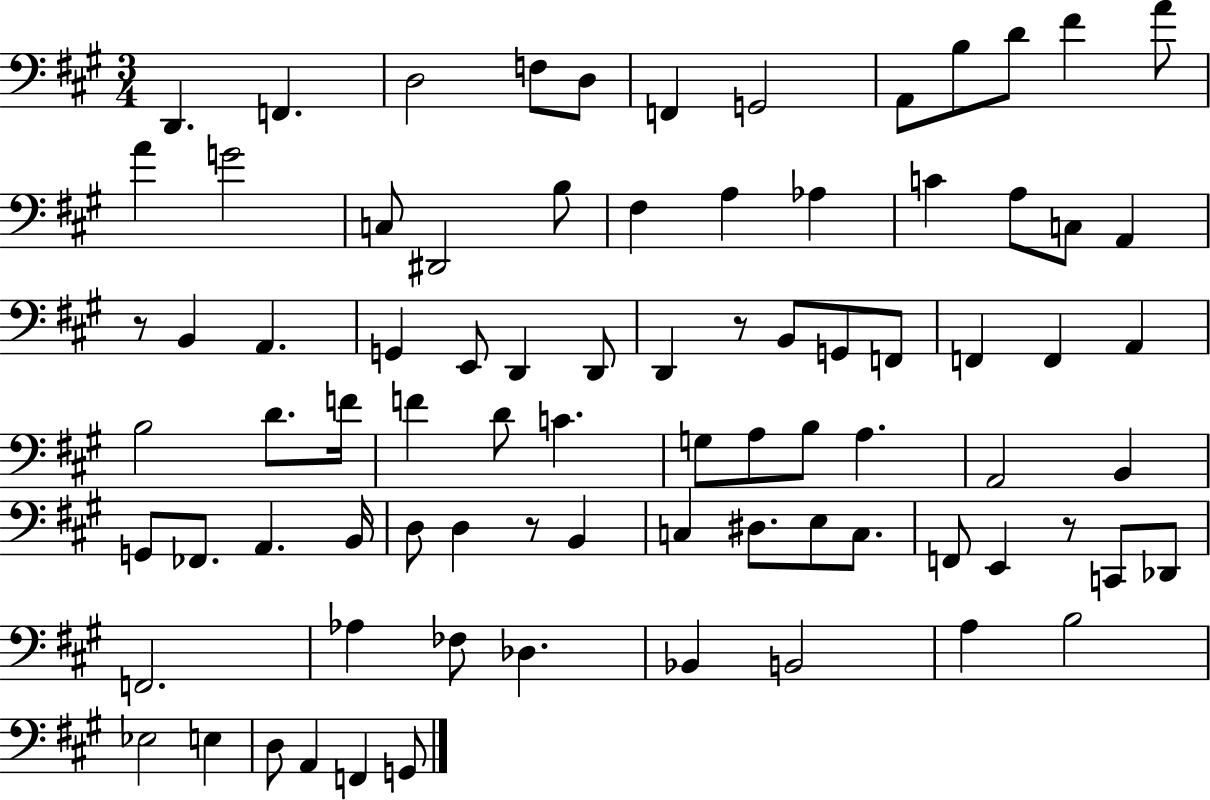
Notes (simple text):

D2/q. F2/q. D3/h F3/e D3/e F2/q G2/h A2/e B3/e D4/e F#4/q A4/e A4/q G4/h C3/e D#2/h B3/e F#3/q A3/q Ab3/q C4/q A3/e C3/e A2/q R/e B2/q A2/q. G2/q E2/e D2/q D2/e D2/q R/e B2/e G2/e F2/e F2/q F2/q A2/q B3/h D4/e. F4/s F4/q D4/e C4/q. G3/e A3/e B3/e A3/q. A2/h B2/q G2/e Fb2/e. A2/q. B2/s D3/e D3/q R/e B2/q C3/q D#3/e. E3/e C3/e. F2/e E2/q R/e C2/e Db2/e F2/h. Ab3/q Fb3/e Db3/q. Bb2/q B2/h A3/q B3/h Eb3/h E3/q D3/e A2/q F2/q G2/e